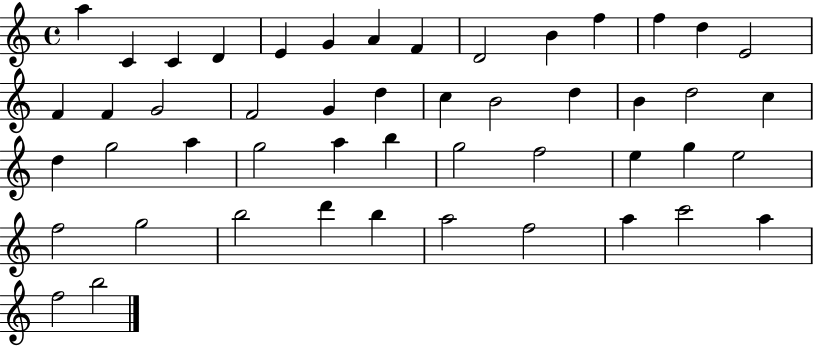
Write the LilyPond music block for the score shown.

{
  \clef treble
  \time 4/4
  \defaultTimeSignature
  \key c \major
  a''4 c'4 c'4 d'4 | e'4 g'4 a'4 f'4 | d'2 b'4 f''4 | f''4 d''4 e'2 | \break f'4 f'4 g'2 | f'2 g'4 d''4 | c''4 b'2 d''4 | b'4 d''2 c''4 | \break d''4 g''2 a''4 | g''2 a''4 b''4 | g''2 f''2 | e''4 g''4 e''2 | \break f''2 g''2 | b''2 d'''4 b''4 | a''2 f''2 | a''4 c'''2 a''4 | \break f''2 b''2 | \bar "|."
}